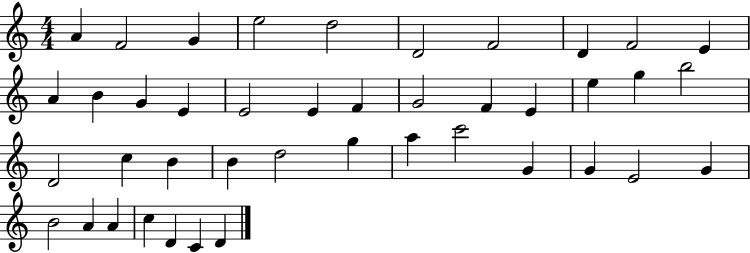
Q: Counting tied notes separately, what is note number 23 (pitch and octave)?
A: B5